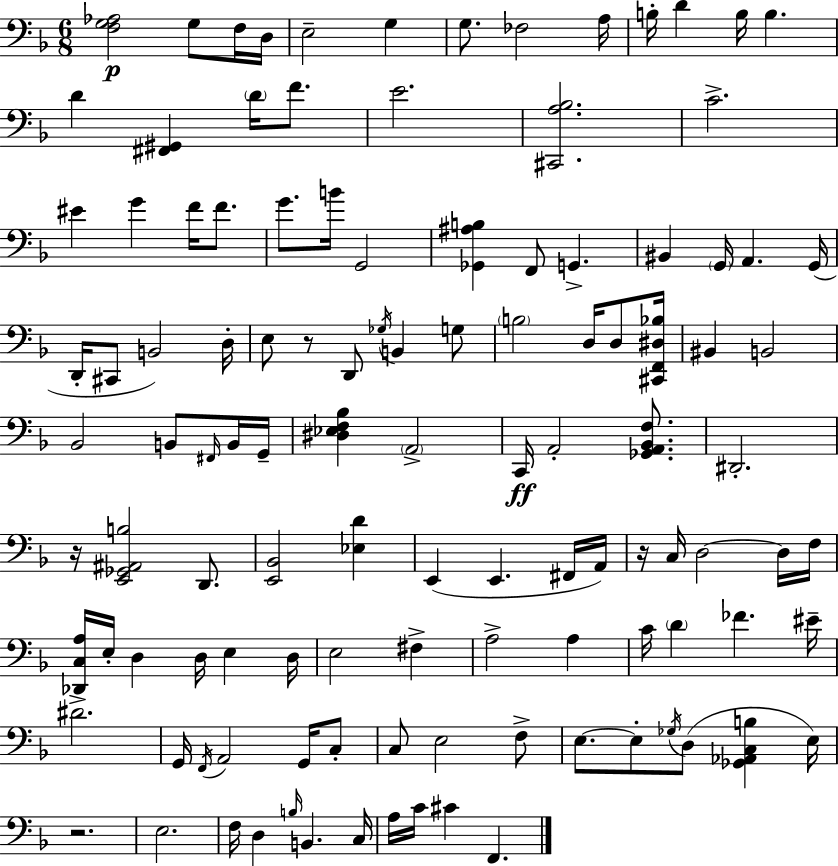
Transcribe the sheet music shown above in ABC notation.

X:1
T:
M:6/8
L:1/8
K:F clef=bass
!p![F,G,_A,]4 G, F,/2 D,/2 | !tenuto!E,4 G,2 | G,3/2 _F,4 A,/2 | .=B,/2 D2 =B,/2 =B,3 |
D2 [^F,,^G,,]2 D/2 =F3/2 | E6 | [^C,,A,B,]6 | !accent!C6 |
^E2 G2 F/2 F3/2 | G3/2 =B/2 G,,4 | [_G,,^A,=B,]2 F,, !accent!=G,,3 | ^B,,2 G,,/2 A,,3 (G,,/2 |
.D,,/2 ^C,, =B,,4) .D,/2 | E, z D,, {/_G,/2} =B,,2 =G, | =B,4 D,/2 D, [^C,,F,,^D,_B,]/2 | ^B,,2 =B,,4 |
B,,4 =B,, {^F,,/2} =B,,/2 !tenuto!G,,/2 | [^D,_E,F,B,]2 !accent!A,,4 | !ff!C,,/2 .A,,4 [_G,,A,,B,,F,]3/2 | .^D,,6 |
z/2 [E,,_G,,^A,,=B,]4 D,,3/2 | [E,,B,,]4 [_E,D]2 | (E,,2 E,,3 ^F,,/2 A,,/2) | z/2 C,/2 D,4- D,/2 F,/2 |
[_D,,C,A,]/2 .E,/2 =D,2 =D,/2 E,2 =D,/2 | E,4 !accent!^F,2 | !accent!A,4 A,2 | C/2 D2 _F3 !tenuto!^E/2 |
!accent!^D6 | G,,/2 {/F,,/2} A,,4 G,,/2 .C, | C, E,4 !accent!F, | E,3/2- .E, {/_G,/2} (D, [_G,,_A,,C,=B,]2 E,/2) |
z6 | E,6 | F,/2 D,2 {=B,/2} =B,,3 C,/2 | A,/2 C/2 ^C2 F,,3 |]